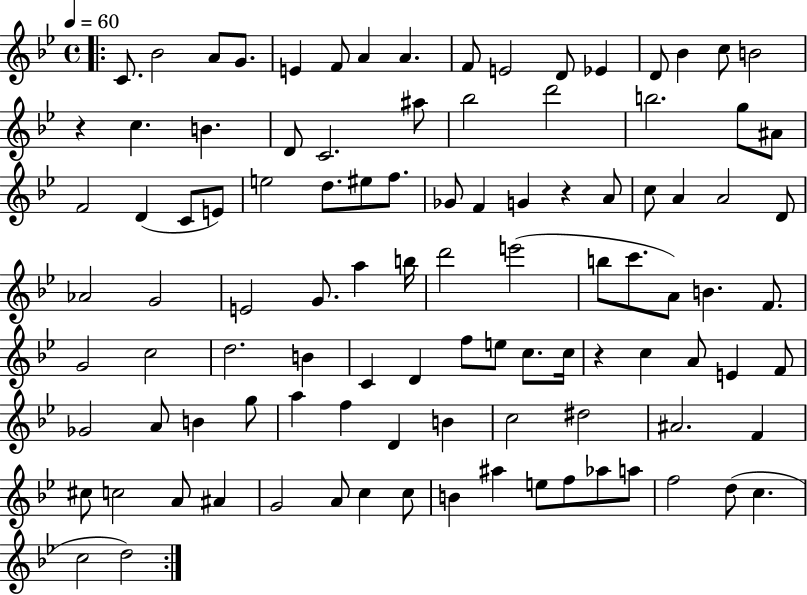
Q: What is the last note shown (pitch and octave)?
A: D5